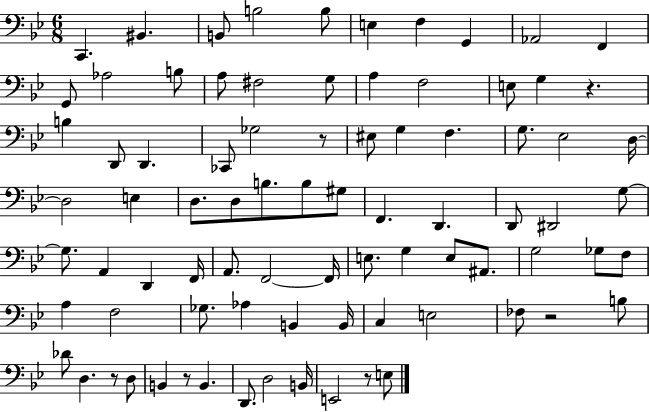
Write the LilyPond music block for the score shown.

{
  \clef bass
  \numericTimeSignature
  \time 6/8
  \key bes \major
  c,4. bis,4. | b,8 b2 b8 | e4 f4 g,4 | aes,2 f,4 | \break g,8 aes2 b8 | a8 fis2 g8 | a4 f2 | e8 g4 r4. | \break b4 d,8 d,4. | ces,8 ges2 r8 | eis8 g4 f4. | g8. ees2 d16~ | \break d2 e4 | d8. d8 b8. b8 gis8 | f,4. d,4. | d,8 dis,2 g8~ | \break g8. a,4 d,4 f,16 | a,8. f,2~ f,16 | e8. g4 e8 ais,8. | g2 ges8 f8 | \break a4 f2 | ges8. aes4 b,4 b,16 | c4 e2 | fes8 r2 b8 | \break des'8 d4. r8 d8 | b,4 r8 b,4. | d,8. d2 b,16 | e,2 r8 e8 | \break \bar "|."
}